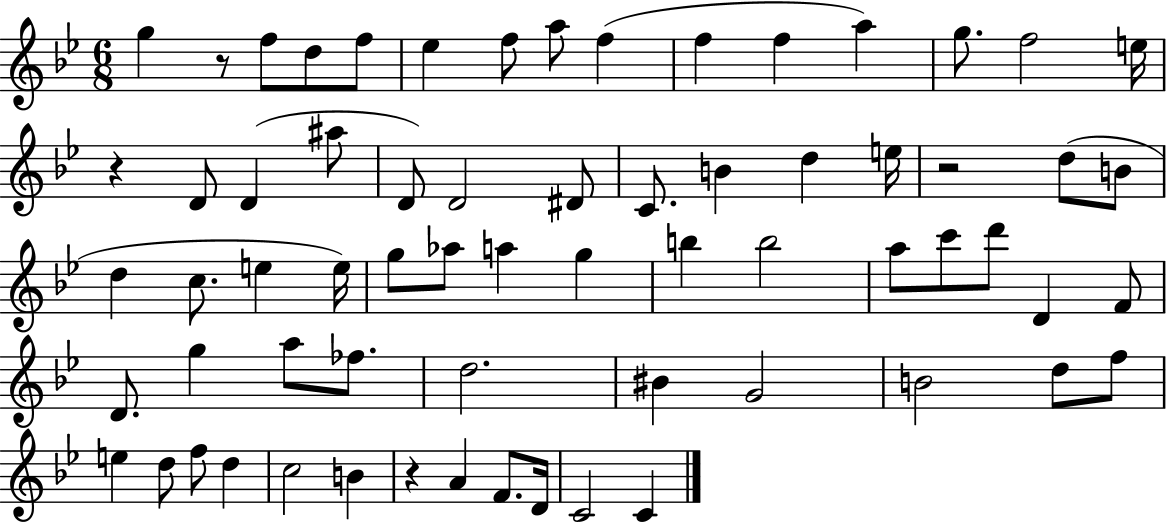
X:1
T:
M:6/8
L:1/8
K:Bb
g2 z f d f | e2 f a (f2 | f2 f2 a2) | g3/2 f4 =e/2 |
z2 D (D2 ^a | D) D4 ^D | C3/2 =B2 d2 =e/2 | z4 (d =B |
d2 c3/2 =e2 =e/2) | g _a =a2 g2 | =b2 =b4 | a c' d' D2 F |
D3/2 g2 a _f3/2 | d6 | ^B2 G4 | =B4 d f |
=e2 d f d2 | c4 =B2 | z2 A2 F3/2 D/2 | C4 C2 |]